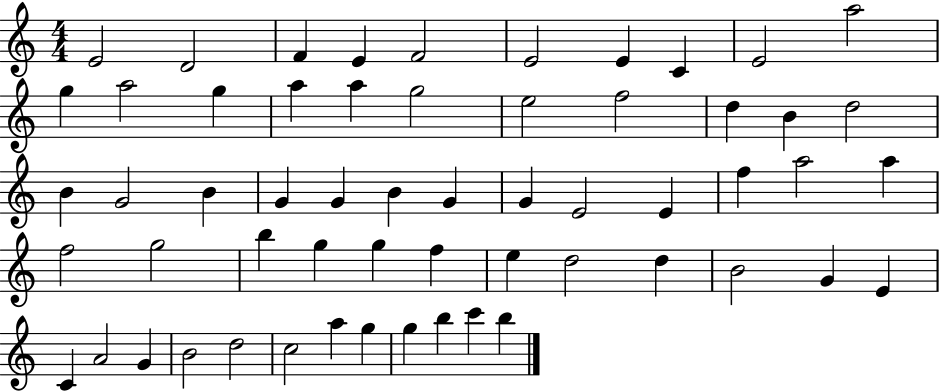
X:1
T:
M:4/4
L:1/8
K:C
E4 D4 | F2 E2 F4 | E4 E2 C2 | E4 a4 |
g2 a4 g2 | a2 a2 g4 | e4 f4 | d2 B2 d4 |
B2 G4 B2 | G2 G2 B2 G2 | G2 E4 E2 | f2 a4 a2 |
f4 g4 | b2 g2 g2 f2 | e2 d4 d2 | B4 G2 E2 |
C2 A4 G2 | B4 d4 | c4 a2 g2 | g2 b2 c'2 b2 |]